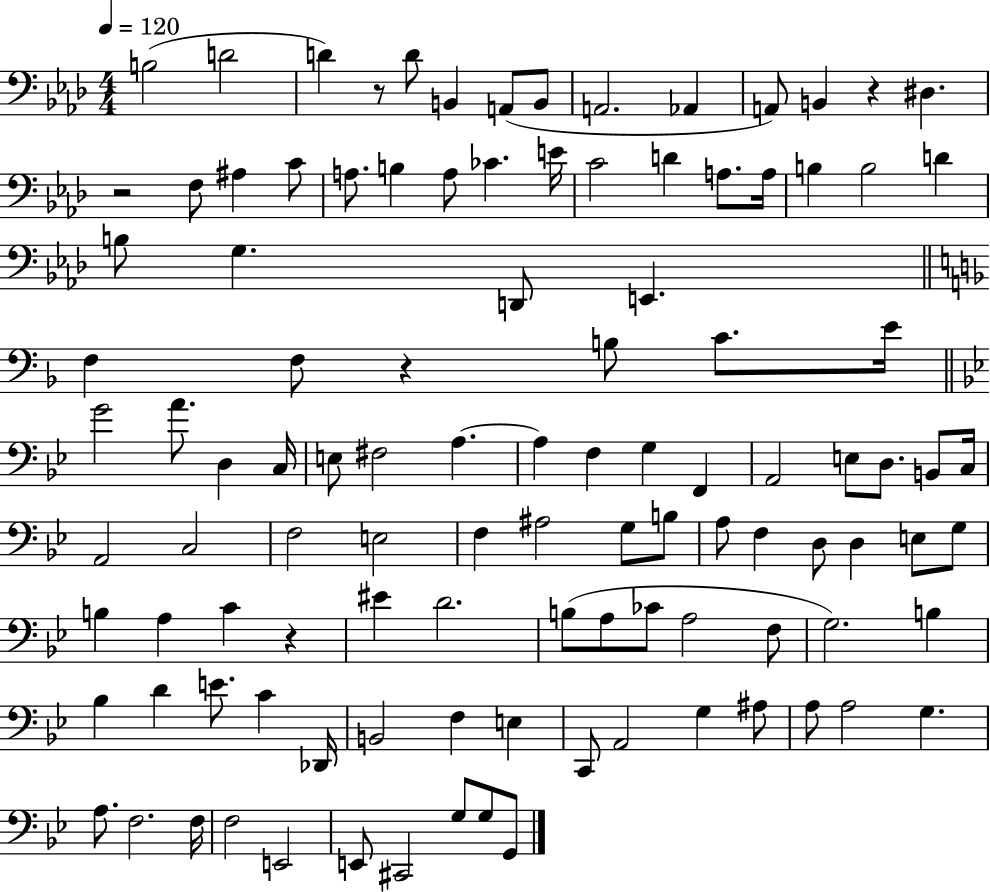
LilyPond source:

{
  \clef bass
  \numericTimeSignature
  \time 4/4
  \key aes \major
  \tempo 4 = 120
  b2( d'2 | d'4) r8 d'8 b,4 a,8( b,8 | a,2. aes,4 | a,8) b,4 r4 dis4. | \break r2 f8 ais4 c'8 | a8. b4 a8 ces'4. e'16 | c'2 d'4 a8. a16 | b4 b2 d'4 | \break b8 g4. d,8 e,4. | \bar "||" \break \key d \minor f4 f8 r4 b8 c'8. e'16 | \bar "||" \break \key g \minor g'2 a'8. d4 c16 | e8 fis2 a4.~ | a4 f4 g4 f,4 | a,2 e8 d8. b,8 c16 | \break a,2 c2 | f2 e2 | f4 ais2 g8 b8 | a8 f4 d8 d4 e8 g8 | \break b4 a4 c'4 r4 | eis'4 d'2. | b8( a8 ces'8 a2 f8 | g2.) b4 | \break bes4 d'4 e'8. c'4 des,16 | b,2 f4 e4 | c,8 a,2 g4 ais8 | a8 a2 g4. | \break a8. f2. f16 | f2 e,2 | e,8 cis,2 g8 g8 g,8 | \bar "|."
}